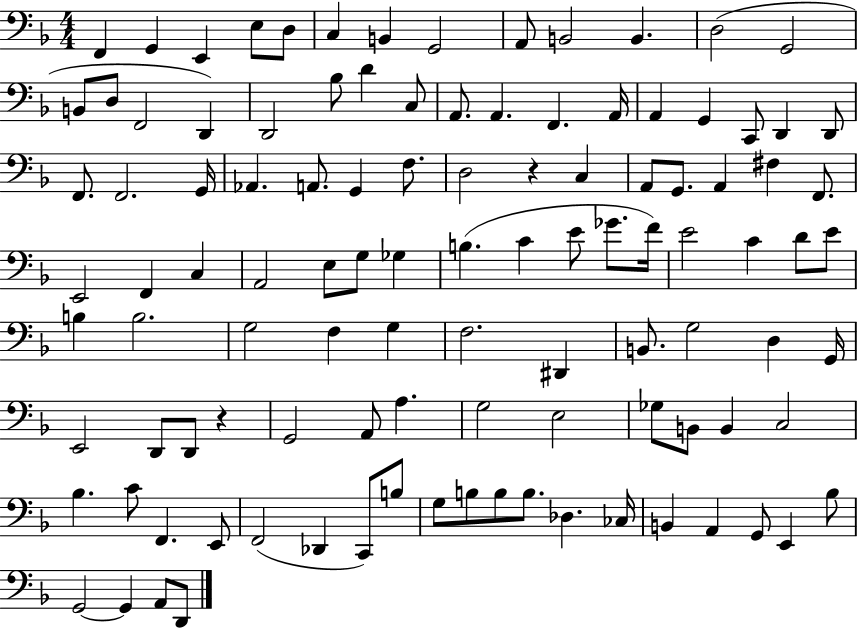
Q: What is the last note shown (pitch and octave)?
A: D2